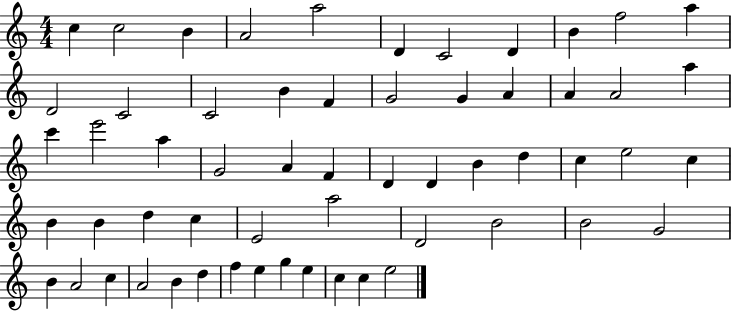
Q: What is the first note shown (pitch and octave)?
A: C5